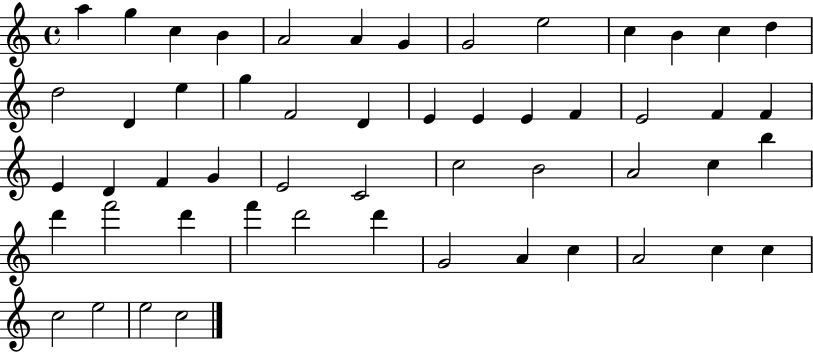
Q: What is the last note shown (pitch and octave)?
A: C5